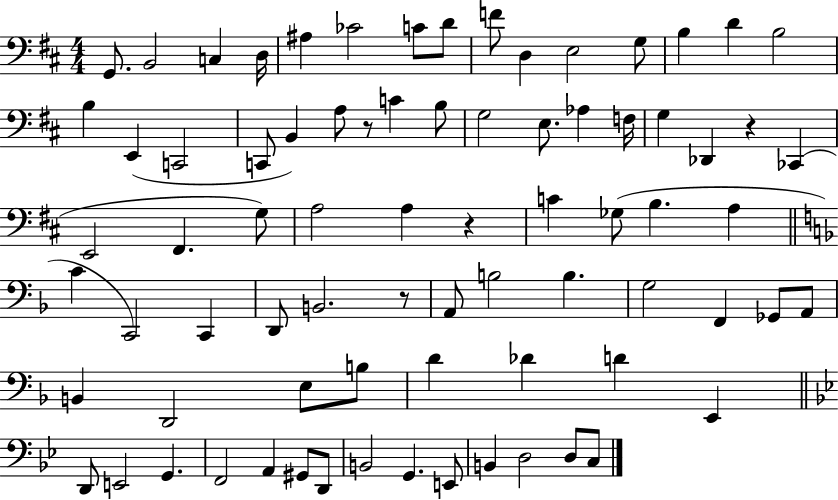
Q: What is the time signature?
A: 4/4